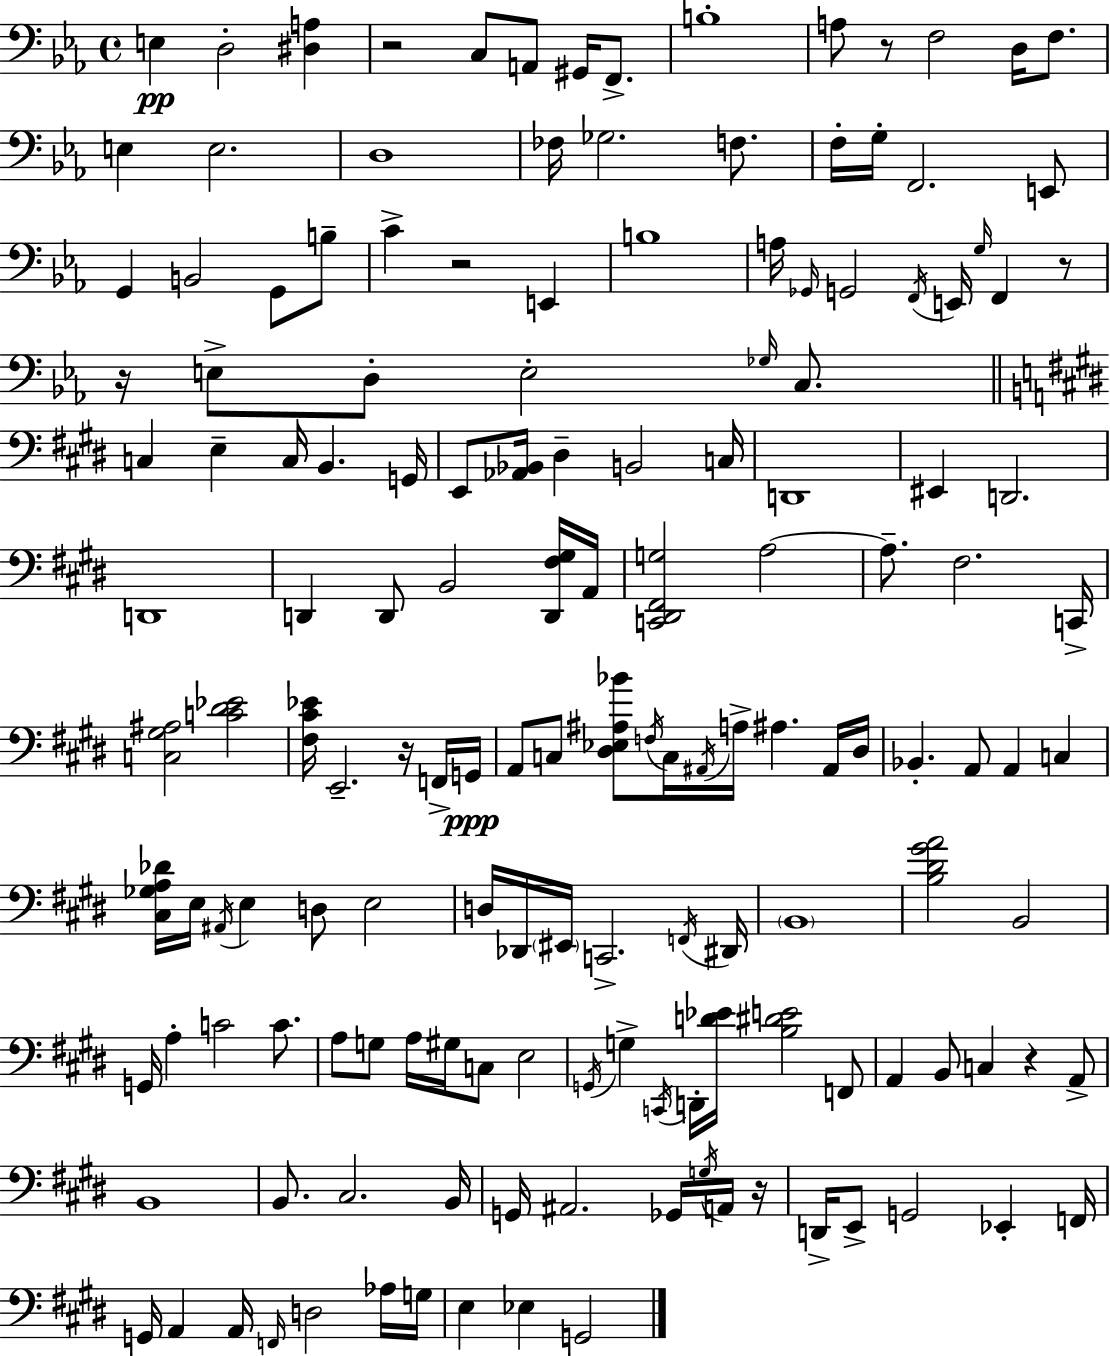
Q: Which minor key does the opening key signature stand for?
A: C minor